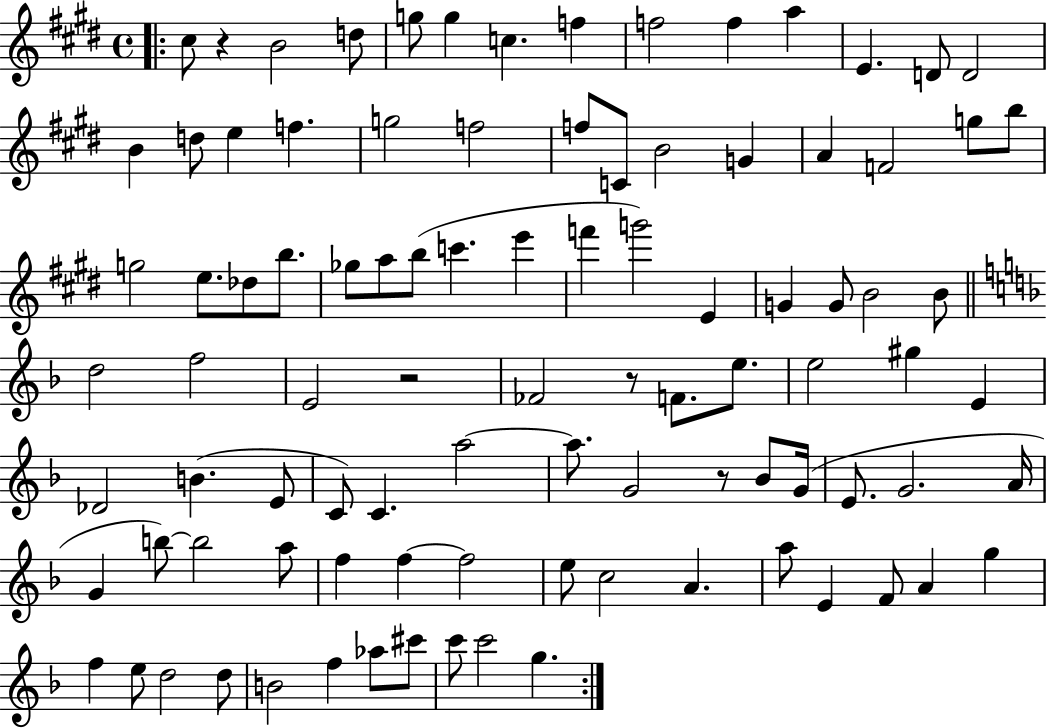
C#5/e R/q B4/h D5/e G5/e G5/q C5/q. F5/q F5/h F5/q A5/q E4/q. D4/e D4/h B4/q D5/e E5/q F5/q. G5/h F5/h F5/e C4/e B4/h G4/q A4/q F4/h G5/e B5/e G5/h E5/e. Db5/e B5/e. Gb5/e A5/e B5/e C6/q. E6/q F6/q G6/h E4/q G4/q G4/e B4/h B4/e D5/h F5/h E4/h R/h Fb4/h R/e F4/e. E5/e. E5/h G#5/q E4/q Db4/h B4/q. E4/e C4/e C4/q. A5/h A5/e. G4/h R/e Bb4/e G4/s E4/e. G4/h. A4/s G4/q B5/e B5/h A5/e F5/q F5/q F5/h E5/e C5/h A4/q. A5/e E4/q F4/e A4/q G5/q F5/q E5/e D5/h D5/e B4/h F5/q Ab5/e C#6/e C6/e C6/h G5/q.